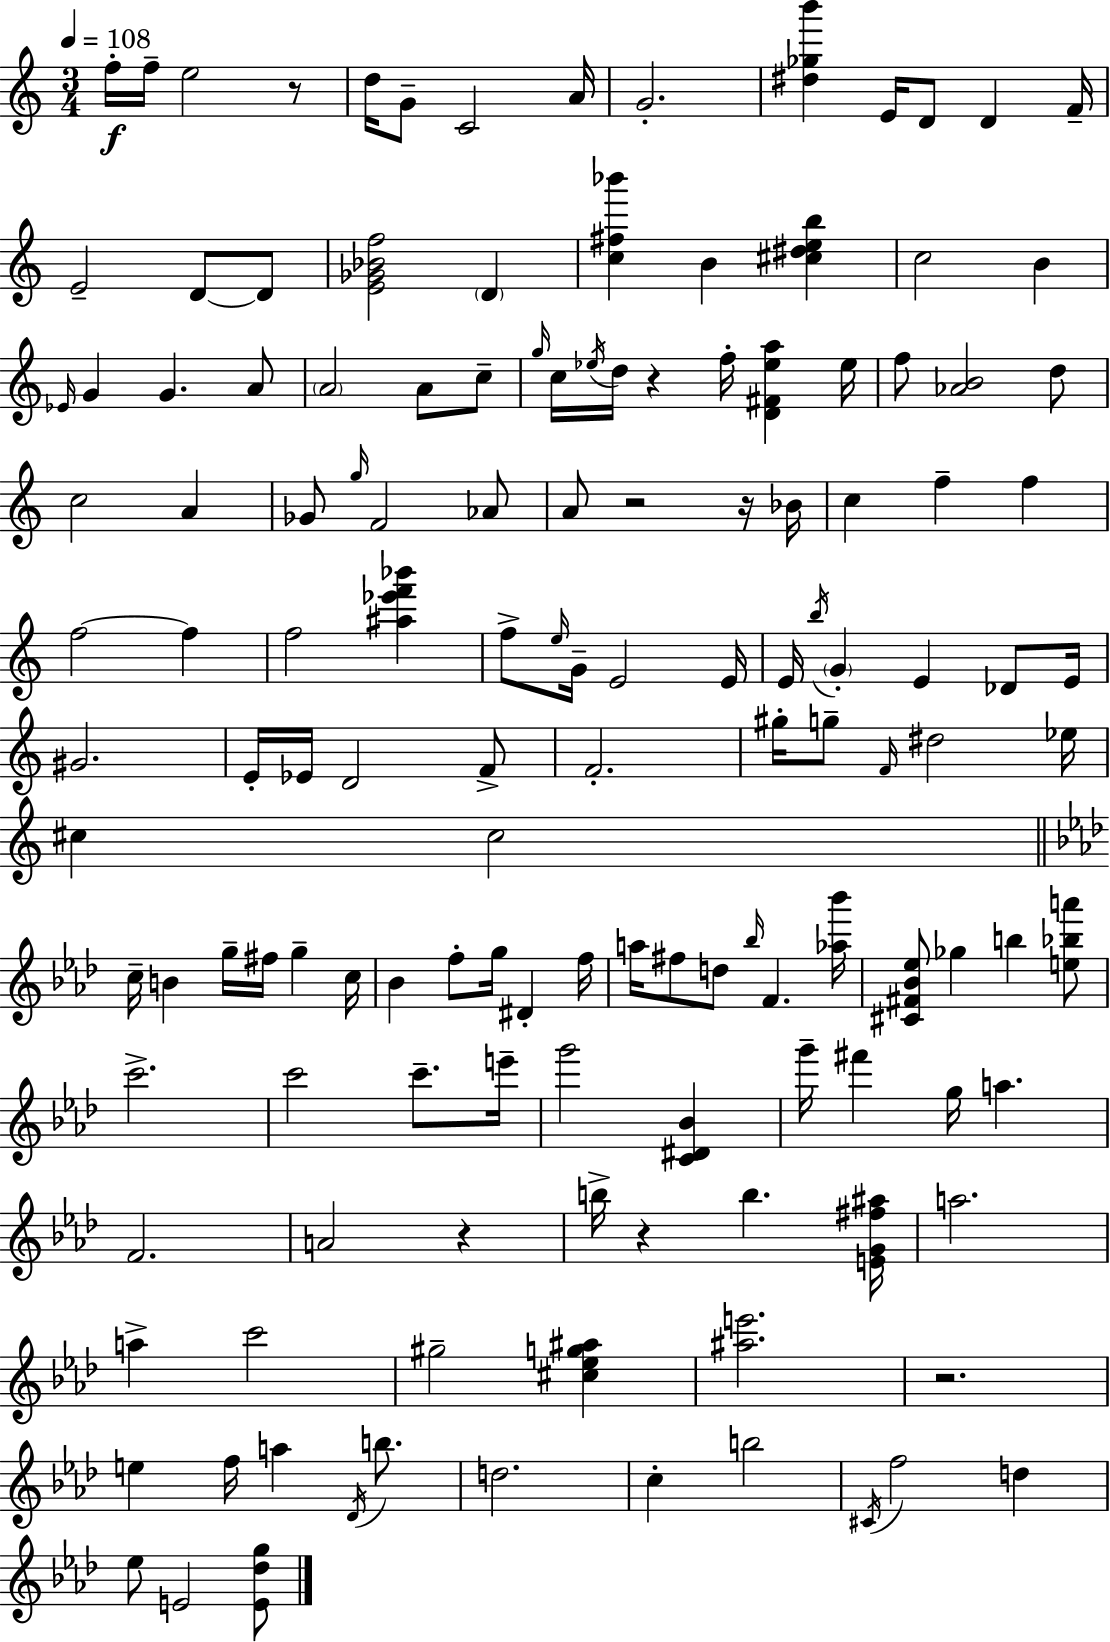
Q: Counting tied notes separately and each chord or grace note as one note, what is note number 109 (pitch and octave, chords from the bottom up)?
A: G5